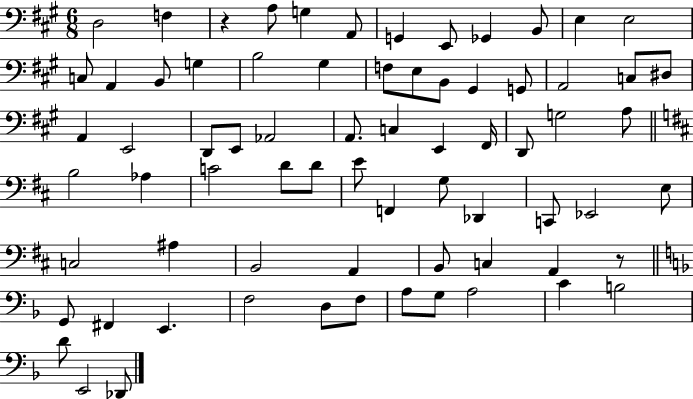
D3/h F3/q R/q A3/e G3/q A2/e G2/q E2/e Gb2/q B2/e E3/q E3/h C3/e A2/q B2/e G3/q B3/h G#3/q F3/e E3/e B2/e G#2/q G2/e A2/h C3/e D#3/e A2/q E2/h D2/e E2/e Ab2/h A2/e. C3/q E2/q F#2/s D2/e G3/h A3/e B3/h Ab3/q C4/h D4/e D4/e E4/e F2/q G3/e Db2/q C2/e Eb2/h E3/e C3/h A#3/q B2/h A2/q B2/e C3/q A2/q R/e G2/e F#2/q E2/q. F3/h D3/e F3/e A3/e G3/e A3/h C4/q B3/h D4/e E2/h Db2/e